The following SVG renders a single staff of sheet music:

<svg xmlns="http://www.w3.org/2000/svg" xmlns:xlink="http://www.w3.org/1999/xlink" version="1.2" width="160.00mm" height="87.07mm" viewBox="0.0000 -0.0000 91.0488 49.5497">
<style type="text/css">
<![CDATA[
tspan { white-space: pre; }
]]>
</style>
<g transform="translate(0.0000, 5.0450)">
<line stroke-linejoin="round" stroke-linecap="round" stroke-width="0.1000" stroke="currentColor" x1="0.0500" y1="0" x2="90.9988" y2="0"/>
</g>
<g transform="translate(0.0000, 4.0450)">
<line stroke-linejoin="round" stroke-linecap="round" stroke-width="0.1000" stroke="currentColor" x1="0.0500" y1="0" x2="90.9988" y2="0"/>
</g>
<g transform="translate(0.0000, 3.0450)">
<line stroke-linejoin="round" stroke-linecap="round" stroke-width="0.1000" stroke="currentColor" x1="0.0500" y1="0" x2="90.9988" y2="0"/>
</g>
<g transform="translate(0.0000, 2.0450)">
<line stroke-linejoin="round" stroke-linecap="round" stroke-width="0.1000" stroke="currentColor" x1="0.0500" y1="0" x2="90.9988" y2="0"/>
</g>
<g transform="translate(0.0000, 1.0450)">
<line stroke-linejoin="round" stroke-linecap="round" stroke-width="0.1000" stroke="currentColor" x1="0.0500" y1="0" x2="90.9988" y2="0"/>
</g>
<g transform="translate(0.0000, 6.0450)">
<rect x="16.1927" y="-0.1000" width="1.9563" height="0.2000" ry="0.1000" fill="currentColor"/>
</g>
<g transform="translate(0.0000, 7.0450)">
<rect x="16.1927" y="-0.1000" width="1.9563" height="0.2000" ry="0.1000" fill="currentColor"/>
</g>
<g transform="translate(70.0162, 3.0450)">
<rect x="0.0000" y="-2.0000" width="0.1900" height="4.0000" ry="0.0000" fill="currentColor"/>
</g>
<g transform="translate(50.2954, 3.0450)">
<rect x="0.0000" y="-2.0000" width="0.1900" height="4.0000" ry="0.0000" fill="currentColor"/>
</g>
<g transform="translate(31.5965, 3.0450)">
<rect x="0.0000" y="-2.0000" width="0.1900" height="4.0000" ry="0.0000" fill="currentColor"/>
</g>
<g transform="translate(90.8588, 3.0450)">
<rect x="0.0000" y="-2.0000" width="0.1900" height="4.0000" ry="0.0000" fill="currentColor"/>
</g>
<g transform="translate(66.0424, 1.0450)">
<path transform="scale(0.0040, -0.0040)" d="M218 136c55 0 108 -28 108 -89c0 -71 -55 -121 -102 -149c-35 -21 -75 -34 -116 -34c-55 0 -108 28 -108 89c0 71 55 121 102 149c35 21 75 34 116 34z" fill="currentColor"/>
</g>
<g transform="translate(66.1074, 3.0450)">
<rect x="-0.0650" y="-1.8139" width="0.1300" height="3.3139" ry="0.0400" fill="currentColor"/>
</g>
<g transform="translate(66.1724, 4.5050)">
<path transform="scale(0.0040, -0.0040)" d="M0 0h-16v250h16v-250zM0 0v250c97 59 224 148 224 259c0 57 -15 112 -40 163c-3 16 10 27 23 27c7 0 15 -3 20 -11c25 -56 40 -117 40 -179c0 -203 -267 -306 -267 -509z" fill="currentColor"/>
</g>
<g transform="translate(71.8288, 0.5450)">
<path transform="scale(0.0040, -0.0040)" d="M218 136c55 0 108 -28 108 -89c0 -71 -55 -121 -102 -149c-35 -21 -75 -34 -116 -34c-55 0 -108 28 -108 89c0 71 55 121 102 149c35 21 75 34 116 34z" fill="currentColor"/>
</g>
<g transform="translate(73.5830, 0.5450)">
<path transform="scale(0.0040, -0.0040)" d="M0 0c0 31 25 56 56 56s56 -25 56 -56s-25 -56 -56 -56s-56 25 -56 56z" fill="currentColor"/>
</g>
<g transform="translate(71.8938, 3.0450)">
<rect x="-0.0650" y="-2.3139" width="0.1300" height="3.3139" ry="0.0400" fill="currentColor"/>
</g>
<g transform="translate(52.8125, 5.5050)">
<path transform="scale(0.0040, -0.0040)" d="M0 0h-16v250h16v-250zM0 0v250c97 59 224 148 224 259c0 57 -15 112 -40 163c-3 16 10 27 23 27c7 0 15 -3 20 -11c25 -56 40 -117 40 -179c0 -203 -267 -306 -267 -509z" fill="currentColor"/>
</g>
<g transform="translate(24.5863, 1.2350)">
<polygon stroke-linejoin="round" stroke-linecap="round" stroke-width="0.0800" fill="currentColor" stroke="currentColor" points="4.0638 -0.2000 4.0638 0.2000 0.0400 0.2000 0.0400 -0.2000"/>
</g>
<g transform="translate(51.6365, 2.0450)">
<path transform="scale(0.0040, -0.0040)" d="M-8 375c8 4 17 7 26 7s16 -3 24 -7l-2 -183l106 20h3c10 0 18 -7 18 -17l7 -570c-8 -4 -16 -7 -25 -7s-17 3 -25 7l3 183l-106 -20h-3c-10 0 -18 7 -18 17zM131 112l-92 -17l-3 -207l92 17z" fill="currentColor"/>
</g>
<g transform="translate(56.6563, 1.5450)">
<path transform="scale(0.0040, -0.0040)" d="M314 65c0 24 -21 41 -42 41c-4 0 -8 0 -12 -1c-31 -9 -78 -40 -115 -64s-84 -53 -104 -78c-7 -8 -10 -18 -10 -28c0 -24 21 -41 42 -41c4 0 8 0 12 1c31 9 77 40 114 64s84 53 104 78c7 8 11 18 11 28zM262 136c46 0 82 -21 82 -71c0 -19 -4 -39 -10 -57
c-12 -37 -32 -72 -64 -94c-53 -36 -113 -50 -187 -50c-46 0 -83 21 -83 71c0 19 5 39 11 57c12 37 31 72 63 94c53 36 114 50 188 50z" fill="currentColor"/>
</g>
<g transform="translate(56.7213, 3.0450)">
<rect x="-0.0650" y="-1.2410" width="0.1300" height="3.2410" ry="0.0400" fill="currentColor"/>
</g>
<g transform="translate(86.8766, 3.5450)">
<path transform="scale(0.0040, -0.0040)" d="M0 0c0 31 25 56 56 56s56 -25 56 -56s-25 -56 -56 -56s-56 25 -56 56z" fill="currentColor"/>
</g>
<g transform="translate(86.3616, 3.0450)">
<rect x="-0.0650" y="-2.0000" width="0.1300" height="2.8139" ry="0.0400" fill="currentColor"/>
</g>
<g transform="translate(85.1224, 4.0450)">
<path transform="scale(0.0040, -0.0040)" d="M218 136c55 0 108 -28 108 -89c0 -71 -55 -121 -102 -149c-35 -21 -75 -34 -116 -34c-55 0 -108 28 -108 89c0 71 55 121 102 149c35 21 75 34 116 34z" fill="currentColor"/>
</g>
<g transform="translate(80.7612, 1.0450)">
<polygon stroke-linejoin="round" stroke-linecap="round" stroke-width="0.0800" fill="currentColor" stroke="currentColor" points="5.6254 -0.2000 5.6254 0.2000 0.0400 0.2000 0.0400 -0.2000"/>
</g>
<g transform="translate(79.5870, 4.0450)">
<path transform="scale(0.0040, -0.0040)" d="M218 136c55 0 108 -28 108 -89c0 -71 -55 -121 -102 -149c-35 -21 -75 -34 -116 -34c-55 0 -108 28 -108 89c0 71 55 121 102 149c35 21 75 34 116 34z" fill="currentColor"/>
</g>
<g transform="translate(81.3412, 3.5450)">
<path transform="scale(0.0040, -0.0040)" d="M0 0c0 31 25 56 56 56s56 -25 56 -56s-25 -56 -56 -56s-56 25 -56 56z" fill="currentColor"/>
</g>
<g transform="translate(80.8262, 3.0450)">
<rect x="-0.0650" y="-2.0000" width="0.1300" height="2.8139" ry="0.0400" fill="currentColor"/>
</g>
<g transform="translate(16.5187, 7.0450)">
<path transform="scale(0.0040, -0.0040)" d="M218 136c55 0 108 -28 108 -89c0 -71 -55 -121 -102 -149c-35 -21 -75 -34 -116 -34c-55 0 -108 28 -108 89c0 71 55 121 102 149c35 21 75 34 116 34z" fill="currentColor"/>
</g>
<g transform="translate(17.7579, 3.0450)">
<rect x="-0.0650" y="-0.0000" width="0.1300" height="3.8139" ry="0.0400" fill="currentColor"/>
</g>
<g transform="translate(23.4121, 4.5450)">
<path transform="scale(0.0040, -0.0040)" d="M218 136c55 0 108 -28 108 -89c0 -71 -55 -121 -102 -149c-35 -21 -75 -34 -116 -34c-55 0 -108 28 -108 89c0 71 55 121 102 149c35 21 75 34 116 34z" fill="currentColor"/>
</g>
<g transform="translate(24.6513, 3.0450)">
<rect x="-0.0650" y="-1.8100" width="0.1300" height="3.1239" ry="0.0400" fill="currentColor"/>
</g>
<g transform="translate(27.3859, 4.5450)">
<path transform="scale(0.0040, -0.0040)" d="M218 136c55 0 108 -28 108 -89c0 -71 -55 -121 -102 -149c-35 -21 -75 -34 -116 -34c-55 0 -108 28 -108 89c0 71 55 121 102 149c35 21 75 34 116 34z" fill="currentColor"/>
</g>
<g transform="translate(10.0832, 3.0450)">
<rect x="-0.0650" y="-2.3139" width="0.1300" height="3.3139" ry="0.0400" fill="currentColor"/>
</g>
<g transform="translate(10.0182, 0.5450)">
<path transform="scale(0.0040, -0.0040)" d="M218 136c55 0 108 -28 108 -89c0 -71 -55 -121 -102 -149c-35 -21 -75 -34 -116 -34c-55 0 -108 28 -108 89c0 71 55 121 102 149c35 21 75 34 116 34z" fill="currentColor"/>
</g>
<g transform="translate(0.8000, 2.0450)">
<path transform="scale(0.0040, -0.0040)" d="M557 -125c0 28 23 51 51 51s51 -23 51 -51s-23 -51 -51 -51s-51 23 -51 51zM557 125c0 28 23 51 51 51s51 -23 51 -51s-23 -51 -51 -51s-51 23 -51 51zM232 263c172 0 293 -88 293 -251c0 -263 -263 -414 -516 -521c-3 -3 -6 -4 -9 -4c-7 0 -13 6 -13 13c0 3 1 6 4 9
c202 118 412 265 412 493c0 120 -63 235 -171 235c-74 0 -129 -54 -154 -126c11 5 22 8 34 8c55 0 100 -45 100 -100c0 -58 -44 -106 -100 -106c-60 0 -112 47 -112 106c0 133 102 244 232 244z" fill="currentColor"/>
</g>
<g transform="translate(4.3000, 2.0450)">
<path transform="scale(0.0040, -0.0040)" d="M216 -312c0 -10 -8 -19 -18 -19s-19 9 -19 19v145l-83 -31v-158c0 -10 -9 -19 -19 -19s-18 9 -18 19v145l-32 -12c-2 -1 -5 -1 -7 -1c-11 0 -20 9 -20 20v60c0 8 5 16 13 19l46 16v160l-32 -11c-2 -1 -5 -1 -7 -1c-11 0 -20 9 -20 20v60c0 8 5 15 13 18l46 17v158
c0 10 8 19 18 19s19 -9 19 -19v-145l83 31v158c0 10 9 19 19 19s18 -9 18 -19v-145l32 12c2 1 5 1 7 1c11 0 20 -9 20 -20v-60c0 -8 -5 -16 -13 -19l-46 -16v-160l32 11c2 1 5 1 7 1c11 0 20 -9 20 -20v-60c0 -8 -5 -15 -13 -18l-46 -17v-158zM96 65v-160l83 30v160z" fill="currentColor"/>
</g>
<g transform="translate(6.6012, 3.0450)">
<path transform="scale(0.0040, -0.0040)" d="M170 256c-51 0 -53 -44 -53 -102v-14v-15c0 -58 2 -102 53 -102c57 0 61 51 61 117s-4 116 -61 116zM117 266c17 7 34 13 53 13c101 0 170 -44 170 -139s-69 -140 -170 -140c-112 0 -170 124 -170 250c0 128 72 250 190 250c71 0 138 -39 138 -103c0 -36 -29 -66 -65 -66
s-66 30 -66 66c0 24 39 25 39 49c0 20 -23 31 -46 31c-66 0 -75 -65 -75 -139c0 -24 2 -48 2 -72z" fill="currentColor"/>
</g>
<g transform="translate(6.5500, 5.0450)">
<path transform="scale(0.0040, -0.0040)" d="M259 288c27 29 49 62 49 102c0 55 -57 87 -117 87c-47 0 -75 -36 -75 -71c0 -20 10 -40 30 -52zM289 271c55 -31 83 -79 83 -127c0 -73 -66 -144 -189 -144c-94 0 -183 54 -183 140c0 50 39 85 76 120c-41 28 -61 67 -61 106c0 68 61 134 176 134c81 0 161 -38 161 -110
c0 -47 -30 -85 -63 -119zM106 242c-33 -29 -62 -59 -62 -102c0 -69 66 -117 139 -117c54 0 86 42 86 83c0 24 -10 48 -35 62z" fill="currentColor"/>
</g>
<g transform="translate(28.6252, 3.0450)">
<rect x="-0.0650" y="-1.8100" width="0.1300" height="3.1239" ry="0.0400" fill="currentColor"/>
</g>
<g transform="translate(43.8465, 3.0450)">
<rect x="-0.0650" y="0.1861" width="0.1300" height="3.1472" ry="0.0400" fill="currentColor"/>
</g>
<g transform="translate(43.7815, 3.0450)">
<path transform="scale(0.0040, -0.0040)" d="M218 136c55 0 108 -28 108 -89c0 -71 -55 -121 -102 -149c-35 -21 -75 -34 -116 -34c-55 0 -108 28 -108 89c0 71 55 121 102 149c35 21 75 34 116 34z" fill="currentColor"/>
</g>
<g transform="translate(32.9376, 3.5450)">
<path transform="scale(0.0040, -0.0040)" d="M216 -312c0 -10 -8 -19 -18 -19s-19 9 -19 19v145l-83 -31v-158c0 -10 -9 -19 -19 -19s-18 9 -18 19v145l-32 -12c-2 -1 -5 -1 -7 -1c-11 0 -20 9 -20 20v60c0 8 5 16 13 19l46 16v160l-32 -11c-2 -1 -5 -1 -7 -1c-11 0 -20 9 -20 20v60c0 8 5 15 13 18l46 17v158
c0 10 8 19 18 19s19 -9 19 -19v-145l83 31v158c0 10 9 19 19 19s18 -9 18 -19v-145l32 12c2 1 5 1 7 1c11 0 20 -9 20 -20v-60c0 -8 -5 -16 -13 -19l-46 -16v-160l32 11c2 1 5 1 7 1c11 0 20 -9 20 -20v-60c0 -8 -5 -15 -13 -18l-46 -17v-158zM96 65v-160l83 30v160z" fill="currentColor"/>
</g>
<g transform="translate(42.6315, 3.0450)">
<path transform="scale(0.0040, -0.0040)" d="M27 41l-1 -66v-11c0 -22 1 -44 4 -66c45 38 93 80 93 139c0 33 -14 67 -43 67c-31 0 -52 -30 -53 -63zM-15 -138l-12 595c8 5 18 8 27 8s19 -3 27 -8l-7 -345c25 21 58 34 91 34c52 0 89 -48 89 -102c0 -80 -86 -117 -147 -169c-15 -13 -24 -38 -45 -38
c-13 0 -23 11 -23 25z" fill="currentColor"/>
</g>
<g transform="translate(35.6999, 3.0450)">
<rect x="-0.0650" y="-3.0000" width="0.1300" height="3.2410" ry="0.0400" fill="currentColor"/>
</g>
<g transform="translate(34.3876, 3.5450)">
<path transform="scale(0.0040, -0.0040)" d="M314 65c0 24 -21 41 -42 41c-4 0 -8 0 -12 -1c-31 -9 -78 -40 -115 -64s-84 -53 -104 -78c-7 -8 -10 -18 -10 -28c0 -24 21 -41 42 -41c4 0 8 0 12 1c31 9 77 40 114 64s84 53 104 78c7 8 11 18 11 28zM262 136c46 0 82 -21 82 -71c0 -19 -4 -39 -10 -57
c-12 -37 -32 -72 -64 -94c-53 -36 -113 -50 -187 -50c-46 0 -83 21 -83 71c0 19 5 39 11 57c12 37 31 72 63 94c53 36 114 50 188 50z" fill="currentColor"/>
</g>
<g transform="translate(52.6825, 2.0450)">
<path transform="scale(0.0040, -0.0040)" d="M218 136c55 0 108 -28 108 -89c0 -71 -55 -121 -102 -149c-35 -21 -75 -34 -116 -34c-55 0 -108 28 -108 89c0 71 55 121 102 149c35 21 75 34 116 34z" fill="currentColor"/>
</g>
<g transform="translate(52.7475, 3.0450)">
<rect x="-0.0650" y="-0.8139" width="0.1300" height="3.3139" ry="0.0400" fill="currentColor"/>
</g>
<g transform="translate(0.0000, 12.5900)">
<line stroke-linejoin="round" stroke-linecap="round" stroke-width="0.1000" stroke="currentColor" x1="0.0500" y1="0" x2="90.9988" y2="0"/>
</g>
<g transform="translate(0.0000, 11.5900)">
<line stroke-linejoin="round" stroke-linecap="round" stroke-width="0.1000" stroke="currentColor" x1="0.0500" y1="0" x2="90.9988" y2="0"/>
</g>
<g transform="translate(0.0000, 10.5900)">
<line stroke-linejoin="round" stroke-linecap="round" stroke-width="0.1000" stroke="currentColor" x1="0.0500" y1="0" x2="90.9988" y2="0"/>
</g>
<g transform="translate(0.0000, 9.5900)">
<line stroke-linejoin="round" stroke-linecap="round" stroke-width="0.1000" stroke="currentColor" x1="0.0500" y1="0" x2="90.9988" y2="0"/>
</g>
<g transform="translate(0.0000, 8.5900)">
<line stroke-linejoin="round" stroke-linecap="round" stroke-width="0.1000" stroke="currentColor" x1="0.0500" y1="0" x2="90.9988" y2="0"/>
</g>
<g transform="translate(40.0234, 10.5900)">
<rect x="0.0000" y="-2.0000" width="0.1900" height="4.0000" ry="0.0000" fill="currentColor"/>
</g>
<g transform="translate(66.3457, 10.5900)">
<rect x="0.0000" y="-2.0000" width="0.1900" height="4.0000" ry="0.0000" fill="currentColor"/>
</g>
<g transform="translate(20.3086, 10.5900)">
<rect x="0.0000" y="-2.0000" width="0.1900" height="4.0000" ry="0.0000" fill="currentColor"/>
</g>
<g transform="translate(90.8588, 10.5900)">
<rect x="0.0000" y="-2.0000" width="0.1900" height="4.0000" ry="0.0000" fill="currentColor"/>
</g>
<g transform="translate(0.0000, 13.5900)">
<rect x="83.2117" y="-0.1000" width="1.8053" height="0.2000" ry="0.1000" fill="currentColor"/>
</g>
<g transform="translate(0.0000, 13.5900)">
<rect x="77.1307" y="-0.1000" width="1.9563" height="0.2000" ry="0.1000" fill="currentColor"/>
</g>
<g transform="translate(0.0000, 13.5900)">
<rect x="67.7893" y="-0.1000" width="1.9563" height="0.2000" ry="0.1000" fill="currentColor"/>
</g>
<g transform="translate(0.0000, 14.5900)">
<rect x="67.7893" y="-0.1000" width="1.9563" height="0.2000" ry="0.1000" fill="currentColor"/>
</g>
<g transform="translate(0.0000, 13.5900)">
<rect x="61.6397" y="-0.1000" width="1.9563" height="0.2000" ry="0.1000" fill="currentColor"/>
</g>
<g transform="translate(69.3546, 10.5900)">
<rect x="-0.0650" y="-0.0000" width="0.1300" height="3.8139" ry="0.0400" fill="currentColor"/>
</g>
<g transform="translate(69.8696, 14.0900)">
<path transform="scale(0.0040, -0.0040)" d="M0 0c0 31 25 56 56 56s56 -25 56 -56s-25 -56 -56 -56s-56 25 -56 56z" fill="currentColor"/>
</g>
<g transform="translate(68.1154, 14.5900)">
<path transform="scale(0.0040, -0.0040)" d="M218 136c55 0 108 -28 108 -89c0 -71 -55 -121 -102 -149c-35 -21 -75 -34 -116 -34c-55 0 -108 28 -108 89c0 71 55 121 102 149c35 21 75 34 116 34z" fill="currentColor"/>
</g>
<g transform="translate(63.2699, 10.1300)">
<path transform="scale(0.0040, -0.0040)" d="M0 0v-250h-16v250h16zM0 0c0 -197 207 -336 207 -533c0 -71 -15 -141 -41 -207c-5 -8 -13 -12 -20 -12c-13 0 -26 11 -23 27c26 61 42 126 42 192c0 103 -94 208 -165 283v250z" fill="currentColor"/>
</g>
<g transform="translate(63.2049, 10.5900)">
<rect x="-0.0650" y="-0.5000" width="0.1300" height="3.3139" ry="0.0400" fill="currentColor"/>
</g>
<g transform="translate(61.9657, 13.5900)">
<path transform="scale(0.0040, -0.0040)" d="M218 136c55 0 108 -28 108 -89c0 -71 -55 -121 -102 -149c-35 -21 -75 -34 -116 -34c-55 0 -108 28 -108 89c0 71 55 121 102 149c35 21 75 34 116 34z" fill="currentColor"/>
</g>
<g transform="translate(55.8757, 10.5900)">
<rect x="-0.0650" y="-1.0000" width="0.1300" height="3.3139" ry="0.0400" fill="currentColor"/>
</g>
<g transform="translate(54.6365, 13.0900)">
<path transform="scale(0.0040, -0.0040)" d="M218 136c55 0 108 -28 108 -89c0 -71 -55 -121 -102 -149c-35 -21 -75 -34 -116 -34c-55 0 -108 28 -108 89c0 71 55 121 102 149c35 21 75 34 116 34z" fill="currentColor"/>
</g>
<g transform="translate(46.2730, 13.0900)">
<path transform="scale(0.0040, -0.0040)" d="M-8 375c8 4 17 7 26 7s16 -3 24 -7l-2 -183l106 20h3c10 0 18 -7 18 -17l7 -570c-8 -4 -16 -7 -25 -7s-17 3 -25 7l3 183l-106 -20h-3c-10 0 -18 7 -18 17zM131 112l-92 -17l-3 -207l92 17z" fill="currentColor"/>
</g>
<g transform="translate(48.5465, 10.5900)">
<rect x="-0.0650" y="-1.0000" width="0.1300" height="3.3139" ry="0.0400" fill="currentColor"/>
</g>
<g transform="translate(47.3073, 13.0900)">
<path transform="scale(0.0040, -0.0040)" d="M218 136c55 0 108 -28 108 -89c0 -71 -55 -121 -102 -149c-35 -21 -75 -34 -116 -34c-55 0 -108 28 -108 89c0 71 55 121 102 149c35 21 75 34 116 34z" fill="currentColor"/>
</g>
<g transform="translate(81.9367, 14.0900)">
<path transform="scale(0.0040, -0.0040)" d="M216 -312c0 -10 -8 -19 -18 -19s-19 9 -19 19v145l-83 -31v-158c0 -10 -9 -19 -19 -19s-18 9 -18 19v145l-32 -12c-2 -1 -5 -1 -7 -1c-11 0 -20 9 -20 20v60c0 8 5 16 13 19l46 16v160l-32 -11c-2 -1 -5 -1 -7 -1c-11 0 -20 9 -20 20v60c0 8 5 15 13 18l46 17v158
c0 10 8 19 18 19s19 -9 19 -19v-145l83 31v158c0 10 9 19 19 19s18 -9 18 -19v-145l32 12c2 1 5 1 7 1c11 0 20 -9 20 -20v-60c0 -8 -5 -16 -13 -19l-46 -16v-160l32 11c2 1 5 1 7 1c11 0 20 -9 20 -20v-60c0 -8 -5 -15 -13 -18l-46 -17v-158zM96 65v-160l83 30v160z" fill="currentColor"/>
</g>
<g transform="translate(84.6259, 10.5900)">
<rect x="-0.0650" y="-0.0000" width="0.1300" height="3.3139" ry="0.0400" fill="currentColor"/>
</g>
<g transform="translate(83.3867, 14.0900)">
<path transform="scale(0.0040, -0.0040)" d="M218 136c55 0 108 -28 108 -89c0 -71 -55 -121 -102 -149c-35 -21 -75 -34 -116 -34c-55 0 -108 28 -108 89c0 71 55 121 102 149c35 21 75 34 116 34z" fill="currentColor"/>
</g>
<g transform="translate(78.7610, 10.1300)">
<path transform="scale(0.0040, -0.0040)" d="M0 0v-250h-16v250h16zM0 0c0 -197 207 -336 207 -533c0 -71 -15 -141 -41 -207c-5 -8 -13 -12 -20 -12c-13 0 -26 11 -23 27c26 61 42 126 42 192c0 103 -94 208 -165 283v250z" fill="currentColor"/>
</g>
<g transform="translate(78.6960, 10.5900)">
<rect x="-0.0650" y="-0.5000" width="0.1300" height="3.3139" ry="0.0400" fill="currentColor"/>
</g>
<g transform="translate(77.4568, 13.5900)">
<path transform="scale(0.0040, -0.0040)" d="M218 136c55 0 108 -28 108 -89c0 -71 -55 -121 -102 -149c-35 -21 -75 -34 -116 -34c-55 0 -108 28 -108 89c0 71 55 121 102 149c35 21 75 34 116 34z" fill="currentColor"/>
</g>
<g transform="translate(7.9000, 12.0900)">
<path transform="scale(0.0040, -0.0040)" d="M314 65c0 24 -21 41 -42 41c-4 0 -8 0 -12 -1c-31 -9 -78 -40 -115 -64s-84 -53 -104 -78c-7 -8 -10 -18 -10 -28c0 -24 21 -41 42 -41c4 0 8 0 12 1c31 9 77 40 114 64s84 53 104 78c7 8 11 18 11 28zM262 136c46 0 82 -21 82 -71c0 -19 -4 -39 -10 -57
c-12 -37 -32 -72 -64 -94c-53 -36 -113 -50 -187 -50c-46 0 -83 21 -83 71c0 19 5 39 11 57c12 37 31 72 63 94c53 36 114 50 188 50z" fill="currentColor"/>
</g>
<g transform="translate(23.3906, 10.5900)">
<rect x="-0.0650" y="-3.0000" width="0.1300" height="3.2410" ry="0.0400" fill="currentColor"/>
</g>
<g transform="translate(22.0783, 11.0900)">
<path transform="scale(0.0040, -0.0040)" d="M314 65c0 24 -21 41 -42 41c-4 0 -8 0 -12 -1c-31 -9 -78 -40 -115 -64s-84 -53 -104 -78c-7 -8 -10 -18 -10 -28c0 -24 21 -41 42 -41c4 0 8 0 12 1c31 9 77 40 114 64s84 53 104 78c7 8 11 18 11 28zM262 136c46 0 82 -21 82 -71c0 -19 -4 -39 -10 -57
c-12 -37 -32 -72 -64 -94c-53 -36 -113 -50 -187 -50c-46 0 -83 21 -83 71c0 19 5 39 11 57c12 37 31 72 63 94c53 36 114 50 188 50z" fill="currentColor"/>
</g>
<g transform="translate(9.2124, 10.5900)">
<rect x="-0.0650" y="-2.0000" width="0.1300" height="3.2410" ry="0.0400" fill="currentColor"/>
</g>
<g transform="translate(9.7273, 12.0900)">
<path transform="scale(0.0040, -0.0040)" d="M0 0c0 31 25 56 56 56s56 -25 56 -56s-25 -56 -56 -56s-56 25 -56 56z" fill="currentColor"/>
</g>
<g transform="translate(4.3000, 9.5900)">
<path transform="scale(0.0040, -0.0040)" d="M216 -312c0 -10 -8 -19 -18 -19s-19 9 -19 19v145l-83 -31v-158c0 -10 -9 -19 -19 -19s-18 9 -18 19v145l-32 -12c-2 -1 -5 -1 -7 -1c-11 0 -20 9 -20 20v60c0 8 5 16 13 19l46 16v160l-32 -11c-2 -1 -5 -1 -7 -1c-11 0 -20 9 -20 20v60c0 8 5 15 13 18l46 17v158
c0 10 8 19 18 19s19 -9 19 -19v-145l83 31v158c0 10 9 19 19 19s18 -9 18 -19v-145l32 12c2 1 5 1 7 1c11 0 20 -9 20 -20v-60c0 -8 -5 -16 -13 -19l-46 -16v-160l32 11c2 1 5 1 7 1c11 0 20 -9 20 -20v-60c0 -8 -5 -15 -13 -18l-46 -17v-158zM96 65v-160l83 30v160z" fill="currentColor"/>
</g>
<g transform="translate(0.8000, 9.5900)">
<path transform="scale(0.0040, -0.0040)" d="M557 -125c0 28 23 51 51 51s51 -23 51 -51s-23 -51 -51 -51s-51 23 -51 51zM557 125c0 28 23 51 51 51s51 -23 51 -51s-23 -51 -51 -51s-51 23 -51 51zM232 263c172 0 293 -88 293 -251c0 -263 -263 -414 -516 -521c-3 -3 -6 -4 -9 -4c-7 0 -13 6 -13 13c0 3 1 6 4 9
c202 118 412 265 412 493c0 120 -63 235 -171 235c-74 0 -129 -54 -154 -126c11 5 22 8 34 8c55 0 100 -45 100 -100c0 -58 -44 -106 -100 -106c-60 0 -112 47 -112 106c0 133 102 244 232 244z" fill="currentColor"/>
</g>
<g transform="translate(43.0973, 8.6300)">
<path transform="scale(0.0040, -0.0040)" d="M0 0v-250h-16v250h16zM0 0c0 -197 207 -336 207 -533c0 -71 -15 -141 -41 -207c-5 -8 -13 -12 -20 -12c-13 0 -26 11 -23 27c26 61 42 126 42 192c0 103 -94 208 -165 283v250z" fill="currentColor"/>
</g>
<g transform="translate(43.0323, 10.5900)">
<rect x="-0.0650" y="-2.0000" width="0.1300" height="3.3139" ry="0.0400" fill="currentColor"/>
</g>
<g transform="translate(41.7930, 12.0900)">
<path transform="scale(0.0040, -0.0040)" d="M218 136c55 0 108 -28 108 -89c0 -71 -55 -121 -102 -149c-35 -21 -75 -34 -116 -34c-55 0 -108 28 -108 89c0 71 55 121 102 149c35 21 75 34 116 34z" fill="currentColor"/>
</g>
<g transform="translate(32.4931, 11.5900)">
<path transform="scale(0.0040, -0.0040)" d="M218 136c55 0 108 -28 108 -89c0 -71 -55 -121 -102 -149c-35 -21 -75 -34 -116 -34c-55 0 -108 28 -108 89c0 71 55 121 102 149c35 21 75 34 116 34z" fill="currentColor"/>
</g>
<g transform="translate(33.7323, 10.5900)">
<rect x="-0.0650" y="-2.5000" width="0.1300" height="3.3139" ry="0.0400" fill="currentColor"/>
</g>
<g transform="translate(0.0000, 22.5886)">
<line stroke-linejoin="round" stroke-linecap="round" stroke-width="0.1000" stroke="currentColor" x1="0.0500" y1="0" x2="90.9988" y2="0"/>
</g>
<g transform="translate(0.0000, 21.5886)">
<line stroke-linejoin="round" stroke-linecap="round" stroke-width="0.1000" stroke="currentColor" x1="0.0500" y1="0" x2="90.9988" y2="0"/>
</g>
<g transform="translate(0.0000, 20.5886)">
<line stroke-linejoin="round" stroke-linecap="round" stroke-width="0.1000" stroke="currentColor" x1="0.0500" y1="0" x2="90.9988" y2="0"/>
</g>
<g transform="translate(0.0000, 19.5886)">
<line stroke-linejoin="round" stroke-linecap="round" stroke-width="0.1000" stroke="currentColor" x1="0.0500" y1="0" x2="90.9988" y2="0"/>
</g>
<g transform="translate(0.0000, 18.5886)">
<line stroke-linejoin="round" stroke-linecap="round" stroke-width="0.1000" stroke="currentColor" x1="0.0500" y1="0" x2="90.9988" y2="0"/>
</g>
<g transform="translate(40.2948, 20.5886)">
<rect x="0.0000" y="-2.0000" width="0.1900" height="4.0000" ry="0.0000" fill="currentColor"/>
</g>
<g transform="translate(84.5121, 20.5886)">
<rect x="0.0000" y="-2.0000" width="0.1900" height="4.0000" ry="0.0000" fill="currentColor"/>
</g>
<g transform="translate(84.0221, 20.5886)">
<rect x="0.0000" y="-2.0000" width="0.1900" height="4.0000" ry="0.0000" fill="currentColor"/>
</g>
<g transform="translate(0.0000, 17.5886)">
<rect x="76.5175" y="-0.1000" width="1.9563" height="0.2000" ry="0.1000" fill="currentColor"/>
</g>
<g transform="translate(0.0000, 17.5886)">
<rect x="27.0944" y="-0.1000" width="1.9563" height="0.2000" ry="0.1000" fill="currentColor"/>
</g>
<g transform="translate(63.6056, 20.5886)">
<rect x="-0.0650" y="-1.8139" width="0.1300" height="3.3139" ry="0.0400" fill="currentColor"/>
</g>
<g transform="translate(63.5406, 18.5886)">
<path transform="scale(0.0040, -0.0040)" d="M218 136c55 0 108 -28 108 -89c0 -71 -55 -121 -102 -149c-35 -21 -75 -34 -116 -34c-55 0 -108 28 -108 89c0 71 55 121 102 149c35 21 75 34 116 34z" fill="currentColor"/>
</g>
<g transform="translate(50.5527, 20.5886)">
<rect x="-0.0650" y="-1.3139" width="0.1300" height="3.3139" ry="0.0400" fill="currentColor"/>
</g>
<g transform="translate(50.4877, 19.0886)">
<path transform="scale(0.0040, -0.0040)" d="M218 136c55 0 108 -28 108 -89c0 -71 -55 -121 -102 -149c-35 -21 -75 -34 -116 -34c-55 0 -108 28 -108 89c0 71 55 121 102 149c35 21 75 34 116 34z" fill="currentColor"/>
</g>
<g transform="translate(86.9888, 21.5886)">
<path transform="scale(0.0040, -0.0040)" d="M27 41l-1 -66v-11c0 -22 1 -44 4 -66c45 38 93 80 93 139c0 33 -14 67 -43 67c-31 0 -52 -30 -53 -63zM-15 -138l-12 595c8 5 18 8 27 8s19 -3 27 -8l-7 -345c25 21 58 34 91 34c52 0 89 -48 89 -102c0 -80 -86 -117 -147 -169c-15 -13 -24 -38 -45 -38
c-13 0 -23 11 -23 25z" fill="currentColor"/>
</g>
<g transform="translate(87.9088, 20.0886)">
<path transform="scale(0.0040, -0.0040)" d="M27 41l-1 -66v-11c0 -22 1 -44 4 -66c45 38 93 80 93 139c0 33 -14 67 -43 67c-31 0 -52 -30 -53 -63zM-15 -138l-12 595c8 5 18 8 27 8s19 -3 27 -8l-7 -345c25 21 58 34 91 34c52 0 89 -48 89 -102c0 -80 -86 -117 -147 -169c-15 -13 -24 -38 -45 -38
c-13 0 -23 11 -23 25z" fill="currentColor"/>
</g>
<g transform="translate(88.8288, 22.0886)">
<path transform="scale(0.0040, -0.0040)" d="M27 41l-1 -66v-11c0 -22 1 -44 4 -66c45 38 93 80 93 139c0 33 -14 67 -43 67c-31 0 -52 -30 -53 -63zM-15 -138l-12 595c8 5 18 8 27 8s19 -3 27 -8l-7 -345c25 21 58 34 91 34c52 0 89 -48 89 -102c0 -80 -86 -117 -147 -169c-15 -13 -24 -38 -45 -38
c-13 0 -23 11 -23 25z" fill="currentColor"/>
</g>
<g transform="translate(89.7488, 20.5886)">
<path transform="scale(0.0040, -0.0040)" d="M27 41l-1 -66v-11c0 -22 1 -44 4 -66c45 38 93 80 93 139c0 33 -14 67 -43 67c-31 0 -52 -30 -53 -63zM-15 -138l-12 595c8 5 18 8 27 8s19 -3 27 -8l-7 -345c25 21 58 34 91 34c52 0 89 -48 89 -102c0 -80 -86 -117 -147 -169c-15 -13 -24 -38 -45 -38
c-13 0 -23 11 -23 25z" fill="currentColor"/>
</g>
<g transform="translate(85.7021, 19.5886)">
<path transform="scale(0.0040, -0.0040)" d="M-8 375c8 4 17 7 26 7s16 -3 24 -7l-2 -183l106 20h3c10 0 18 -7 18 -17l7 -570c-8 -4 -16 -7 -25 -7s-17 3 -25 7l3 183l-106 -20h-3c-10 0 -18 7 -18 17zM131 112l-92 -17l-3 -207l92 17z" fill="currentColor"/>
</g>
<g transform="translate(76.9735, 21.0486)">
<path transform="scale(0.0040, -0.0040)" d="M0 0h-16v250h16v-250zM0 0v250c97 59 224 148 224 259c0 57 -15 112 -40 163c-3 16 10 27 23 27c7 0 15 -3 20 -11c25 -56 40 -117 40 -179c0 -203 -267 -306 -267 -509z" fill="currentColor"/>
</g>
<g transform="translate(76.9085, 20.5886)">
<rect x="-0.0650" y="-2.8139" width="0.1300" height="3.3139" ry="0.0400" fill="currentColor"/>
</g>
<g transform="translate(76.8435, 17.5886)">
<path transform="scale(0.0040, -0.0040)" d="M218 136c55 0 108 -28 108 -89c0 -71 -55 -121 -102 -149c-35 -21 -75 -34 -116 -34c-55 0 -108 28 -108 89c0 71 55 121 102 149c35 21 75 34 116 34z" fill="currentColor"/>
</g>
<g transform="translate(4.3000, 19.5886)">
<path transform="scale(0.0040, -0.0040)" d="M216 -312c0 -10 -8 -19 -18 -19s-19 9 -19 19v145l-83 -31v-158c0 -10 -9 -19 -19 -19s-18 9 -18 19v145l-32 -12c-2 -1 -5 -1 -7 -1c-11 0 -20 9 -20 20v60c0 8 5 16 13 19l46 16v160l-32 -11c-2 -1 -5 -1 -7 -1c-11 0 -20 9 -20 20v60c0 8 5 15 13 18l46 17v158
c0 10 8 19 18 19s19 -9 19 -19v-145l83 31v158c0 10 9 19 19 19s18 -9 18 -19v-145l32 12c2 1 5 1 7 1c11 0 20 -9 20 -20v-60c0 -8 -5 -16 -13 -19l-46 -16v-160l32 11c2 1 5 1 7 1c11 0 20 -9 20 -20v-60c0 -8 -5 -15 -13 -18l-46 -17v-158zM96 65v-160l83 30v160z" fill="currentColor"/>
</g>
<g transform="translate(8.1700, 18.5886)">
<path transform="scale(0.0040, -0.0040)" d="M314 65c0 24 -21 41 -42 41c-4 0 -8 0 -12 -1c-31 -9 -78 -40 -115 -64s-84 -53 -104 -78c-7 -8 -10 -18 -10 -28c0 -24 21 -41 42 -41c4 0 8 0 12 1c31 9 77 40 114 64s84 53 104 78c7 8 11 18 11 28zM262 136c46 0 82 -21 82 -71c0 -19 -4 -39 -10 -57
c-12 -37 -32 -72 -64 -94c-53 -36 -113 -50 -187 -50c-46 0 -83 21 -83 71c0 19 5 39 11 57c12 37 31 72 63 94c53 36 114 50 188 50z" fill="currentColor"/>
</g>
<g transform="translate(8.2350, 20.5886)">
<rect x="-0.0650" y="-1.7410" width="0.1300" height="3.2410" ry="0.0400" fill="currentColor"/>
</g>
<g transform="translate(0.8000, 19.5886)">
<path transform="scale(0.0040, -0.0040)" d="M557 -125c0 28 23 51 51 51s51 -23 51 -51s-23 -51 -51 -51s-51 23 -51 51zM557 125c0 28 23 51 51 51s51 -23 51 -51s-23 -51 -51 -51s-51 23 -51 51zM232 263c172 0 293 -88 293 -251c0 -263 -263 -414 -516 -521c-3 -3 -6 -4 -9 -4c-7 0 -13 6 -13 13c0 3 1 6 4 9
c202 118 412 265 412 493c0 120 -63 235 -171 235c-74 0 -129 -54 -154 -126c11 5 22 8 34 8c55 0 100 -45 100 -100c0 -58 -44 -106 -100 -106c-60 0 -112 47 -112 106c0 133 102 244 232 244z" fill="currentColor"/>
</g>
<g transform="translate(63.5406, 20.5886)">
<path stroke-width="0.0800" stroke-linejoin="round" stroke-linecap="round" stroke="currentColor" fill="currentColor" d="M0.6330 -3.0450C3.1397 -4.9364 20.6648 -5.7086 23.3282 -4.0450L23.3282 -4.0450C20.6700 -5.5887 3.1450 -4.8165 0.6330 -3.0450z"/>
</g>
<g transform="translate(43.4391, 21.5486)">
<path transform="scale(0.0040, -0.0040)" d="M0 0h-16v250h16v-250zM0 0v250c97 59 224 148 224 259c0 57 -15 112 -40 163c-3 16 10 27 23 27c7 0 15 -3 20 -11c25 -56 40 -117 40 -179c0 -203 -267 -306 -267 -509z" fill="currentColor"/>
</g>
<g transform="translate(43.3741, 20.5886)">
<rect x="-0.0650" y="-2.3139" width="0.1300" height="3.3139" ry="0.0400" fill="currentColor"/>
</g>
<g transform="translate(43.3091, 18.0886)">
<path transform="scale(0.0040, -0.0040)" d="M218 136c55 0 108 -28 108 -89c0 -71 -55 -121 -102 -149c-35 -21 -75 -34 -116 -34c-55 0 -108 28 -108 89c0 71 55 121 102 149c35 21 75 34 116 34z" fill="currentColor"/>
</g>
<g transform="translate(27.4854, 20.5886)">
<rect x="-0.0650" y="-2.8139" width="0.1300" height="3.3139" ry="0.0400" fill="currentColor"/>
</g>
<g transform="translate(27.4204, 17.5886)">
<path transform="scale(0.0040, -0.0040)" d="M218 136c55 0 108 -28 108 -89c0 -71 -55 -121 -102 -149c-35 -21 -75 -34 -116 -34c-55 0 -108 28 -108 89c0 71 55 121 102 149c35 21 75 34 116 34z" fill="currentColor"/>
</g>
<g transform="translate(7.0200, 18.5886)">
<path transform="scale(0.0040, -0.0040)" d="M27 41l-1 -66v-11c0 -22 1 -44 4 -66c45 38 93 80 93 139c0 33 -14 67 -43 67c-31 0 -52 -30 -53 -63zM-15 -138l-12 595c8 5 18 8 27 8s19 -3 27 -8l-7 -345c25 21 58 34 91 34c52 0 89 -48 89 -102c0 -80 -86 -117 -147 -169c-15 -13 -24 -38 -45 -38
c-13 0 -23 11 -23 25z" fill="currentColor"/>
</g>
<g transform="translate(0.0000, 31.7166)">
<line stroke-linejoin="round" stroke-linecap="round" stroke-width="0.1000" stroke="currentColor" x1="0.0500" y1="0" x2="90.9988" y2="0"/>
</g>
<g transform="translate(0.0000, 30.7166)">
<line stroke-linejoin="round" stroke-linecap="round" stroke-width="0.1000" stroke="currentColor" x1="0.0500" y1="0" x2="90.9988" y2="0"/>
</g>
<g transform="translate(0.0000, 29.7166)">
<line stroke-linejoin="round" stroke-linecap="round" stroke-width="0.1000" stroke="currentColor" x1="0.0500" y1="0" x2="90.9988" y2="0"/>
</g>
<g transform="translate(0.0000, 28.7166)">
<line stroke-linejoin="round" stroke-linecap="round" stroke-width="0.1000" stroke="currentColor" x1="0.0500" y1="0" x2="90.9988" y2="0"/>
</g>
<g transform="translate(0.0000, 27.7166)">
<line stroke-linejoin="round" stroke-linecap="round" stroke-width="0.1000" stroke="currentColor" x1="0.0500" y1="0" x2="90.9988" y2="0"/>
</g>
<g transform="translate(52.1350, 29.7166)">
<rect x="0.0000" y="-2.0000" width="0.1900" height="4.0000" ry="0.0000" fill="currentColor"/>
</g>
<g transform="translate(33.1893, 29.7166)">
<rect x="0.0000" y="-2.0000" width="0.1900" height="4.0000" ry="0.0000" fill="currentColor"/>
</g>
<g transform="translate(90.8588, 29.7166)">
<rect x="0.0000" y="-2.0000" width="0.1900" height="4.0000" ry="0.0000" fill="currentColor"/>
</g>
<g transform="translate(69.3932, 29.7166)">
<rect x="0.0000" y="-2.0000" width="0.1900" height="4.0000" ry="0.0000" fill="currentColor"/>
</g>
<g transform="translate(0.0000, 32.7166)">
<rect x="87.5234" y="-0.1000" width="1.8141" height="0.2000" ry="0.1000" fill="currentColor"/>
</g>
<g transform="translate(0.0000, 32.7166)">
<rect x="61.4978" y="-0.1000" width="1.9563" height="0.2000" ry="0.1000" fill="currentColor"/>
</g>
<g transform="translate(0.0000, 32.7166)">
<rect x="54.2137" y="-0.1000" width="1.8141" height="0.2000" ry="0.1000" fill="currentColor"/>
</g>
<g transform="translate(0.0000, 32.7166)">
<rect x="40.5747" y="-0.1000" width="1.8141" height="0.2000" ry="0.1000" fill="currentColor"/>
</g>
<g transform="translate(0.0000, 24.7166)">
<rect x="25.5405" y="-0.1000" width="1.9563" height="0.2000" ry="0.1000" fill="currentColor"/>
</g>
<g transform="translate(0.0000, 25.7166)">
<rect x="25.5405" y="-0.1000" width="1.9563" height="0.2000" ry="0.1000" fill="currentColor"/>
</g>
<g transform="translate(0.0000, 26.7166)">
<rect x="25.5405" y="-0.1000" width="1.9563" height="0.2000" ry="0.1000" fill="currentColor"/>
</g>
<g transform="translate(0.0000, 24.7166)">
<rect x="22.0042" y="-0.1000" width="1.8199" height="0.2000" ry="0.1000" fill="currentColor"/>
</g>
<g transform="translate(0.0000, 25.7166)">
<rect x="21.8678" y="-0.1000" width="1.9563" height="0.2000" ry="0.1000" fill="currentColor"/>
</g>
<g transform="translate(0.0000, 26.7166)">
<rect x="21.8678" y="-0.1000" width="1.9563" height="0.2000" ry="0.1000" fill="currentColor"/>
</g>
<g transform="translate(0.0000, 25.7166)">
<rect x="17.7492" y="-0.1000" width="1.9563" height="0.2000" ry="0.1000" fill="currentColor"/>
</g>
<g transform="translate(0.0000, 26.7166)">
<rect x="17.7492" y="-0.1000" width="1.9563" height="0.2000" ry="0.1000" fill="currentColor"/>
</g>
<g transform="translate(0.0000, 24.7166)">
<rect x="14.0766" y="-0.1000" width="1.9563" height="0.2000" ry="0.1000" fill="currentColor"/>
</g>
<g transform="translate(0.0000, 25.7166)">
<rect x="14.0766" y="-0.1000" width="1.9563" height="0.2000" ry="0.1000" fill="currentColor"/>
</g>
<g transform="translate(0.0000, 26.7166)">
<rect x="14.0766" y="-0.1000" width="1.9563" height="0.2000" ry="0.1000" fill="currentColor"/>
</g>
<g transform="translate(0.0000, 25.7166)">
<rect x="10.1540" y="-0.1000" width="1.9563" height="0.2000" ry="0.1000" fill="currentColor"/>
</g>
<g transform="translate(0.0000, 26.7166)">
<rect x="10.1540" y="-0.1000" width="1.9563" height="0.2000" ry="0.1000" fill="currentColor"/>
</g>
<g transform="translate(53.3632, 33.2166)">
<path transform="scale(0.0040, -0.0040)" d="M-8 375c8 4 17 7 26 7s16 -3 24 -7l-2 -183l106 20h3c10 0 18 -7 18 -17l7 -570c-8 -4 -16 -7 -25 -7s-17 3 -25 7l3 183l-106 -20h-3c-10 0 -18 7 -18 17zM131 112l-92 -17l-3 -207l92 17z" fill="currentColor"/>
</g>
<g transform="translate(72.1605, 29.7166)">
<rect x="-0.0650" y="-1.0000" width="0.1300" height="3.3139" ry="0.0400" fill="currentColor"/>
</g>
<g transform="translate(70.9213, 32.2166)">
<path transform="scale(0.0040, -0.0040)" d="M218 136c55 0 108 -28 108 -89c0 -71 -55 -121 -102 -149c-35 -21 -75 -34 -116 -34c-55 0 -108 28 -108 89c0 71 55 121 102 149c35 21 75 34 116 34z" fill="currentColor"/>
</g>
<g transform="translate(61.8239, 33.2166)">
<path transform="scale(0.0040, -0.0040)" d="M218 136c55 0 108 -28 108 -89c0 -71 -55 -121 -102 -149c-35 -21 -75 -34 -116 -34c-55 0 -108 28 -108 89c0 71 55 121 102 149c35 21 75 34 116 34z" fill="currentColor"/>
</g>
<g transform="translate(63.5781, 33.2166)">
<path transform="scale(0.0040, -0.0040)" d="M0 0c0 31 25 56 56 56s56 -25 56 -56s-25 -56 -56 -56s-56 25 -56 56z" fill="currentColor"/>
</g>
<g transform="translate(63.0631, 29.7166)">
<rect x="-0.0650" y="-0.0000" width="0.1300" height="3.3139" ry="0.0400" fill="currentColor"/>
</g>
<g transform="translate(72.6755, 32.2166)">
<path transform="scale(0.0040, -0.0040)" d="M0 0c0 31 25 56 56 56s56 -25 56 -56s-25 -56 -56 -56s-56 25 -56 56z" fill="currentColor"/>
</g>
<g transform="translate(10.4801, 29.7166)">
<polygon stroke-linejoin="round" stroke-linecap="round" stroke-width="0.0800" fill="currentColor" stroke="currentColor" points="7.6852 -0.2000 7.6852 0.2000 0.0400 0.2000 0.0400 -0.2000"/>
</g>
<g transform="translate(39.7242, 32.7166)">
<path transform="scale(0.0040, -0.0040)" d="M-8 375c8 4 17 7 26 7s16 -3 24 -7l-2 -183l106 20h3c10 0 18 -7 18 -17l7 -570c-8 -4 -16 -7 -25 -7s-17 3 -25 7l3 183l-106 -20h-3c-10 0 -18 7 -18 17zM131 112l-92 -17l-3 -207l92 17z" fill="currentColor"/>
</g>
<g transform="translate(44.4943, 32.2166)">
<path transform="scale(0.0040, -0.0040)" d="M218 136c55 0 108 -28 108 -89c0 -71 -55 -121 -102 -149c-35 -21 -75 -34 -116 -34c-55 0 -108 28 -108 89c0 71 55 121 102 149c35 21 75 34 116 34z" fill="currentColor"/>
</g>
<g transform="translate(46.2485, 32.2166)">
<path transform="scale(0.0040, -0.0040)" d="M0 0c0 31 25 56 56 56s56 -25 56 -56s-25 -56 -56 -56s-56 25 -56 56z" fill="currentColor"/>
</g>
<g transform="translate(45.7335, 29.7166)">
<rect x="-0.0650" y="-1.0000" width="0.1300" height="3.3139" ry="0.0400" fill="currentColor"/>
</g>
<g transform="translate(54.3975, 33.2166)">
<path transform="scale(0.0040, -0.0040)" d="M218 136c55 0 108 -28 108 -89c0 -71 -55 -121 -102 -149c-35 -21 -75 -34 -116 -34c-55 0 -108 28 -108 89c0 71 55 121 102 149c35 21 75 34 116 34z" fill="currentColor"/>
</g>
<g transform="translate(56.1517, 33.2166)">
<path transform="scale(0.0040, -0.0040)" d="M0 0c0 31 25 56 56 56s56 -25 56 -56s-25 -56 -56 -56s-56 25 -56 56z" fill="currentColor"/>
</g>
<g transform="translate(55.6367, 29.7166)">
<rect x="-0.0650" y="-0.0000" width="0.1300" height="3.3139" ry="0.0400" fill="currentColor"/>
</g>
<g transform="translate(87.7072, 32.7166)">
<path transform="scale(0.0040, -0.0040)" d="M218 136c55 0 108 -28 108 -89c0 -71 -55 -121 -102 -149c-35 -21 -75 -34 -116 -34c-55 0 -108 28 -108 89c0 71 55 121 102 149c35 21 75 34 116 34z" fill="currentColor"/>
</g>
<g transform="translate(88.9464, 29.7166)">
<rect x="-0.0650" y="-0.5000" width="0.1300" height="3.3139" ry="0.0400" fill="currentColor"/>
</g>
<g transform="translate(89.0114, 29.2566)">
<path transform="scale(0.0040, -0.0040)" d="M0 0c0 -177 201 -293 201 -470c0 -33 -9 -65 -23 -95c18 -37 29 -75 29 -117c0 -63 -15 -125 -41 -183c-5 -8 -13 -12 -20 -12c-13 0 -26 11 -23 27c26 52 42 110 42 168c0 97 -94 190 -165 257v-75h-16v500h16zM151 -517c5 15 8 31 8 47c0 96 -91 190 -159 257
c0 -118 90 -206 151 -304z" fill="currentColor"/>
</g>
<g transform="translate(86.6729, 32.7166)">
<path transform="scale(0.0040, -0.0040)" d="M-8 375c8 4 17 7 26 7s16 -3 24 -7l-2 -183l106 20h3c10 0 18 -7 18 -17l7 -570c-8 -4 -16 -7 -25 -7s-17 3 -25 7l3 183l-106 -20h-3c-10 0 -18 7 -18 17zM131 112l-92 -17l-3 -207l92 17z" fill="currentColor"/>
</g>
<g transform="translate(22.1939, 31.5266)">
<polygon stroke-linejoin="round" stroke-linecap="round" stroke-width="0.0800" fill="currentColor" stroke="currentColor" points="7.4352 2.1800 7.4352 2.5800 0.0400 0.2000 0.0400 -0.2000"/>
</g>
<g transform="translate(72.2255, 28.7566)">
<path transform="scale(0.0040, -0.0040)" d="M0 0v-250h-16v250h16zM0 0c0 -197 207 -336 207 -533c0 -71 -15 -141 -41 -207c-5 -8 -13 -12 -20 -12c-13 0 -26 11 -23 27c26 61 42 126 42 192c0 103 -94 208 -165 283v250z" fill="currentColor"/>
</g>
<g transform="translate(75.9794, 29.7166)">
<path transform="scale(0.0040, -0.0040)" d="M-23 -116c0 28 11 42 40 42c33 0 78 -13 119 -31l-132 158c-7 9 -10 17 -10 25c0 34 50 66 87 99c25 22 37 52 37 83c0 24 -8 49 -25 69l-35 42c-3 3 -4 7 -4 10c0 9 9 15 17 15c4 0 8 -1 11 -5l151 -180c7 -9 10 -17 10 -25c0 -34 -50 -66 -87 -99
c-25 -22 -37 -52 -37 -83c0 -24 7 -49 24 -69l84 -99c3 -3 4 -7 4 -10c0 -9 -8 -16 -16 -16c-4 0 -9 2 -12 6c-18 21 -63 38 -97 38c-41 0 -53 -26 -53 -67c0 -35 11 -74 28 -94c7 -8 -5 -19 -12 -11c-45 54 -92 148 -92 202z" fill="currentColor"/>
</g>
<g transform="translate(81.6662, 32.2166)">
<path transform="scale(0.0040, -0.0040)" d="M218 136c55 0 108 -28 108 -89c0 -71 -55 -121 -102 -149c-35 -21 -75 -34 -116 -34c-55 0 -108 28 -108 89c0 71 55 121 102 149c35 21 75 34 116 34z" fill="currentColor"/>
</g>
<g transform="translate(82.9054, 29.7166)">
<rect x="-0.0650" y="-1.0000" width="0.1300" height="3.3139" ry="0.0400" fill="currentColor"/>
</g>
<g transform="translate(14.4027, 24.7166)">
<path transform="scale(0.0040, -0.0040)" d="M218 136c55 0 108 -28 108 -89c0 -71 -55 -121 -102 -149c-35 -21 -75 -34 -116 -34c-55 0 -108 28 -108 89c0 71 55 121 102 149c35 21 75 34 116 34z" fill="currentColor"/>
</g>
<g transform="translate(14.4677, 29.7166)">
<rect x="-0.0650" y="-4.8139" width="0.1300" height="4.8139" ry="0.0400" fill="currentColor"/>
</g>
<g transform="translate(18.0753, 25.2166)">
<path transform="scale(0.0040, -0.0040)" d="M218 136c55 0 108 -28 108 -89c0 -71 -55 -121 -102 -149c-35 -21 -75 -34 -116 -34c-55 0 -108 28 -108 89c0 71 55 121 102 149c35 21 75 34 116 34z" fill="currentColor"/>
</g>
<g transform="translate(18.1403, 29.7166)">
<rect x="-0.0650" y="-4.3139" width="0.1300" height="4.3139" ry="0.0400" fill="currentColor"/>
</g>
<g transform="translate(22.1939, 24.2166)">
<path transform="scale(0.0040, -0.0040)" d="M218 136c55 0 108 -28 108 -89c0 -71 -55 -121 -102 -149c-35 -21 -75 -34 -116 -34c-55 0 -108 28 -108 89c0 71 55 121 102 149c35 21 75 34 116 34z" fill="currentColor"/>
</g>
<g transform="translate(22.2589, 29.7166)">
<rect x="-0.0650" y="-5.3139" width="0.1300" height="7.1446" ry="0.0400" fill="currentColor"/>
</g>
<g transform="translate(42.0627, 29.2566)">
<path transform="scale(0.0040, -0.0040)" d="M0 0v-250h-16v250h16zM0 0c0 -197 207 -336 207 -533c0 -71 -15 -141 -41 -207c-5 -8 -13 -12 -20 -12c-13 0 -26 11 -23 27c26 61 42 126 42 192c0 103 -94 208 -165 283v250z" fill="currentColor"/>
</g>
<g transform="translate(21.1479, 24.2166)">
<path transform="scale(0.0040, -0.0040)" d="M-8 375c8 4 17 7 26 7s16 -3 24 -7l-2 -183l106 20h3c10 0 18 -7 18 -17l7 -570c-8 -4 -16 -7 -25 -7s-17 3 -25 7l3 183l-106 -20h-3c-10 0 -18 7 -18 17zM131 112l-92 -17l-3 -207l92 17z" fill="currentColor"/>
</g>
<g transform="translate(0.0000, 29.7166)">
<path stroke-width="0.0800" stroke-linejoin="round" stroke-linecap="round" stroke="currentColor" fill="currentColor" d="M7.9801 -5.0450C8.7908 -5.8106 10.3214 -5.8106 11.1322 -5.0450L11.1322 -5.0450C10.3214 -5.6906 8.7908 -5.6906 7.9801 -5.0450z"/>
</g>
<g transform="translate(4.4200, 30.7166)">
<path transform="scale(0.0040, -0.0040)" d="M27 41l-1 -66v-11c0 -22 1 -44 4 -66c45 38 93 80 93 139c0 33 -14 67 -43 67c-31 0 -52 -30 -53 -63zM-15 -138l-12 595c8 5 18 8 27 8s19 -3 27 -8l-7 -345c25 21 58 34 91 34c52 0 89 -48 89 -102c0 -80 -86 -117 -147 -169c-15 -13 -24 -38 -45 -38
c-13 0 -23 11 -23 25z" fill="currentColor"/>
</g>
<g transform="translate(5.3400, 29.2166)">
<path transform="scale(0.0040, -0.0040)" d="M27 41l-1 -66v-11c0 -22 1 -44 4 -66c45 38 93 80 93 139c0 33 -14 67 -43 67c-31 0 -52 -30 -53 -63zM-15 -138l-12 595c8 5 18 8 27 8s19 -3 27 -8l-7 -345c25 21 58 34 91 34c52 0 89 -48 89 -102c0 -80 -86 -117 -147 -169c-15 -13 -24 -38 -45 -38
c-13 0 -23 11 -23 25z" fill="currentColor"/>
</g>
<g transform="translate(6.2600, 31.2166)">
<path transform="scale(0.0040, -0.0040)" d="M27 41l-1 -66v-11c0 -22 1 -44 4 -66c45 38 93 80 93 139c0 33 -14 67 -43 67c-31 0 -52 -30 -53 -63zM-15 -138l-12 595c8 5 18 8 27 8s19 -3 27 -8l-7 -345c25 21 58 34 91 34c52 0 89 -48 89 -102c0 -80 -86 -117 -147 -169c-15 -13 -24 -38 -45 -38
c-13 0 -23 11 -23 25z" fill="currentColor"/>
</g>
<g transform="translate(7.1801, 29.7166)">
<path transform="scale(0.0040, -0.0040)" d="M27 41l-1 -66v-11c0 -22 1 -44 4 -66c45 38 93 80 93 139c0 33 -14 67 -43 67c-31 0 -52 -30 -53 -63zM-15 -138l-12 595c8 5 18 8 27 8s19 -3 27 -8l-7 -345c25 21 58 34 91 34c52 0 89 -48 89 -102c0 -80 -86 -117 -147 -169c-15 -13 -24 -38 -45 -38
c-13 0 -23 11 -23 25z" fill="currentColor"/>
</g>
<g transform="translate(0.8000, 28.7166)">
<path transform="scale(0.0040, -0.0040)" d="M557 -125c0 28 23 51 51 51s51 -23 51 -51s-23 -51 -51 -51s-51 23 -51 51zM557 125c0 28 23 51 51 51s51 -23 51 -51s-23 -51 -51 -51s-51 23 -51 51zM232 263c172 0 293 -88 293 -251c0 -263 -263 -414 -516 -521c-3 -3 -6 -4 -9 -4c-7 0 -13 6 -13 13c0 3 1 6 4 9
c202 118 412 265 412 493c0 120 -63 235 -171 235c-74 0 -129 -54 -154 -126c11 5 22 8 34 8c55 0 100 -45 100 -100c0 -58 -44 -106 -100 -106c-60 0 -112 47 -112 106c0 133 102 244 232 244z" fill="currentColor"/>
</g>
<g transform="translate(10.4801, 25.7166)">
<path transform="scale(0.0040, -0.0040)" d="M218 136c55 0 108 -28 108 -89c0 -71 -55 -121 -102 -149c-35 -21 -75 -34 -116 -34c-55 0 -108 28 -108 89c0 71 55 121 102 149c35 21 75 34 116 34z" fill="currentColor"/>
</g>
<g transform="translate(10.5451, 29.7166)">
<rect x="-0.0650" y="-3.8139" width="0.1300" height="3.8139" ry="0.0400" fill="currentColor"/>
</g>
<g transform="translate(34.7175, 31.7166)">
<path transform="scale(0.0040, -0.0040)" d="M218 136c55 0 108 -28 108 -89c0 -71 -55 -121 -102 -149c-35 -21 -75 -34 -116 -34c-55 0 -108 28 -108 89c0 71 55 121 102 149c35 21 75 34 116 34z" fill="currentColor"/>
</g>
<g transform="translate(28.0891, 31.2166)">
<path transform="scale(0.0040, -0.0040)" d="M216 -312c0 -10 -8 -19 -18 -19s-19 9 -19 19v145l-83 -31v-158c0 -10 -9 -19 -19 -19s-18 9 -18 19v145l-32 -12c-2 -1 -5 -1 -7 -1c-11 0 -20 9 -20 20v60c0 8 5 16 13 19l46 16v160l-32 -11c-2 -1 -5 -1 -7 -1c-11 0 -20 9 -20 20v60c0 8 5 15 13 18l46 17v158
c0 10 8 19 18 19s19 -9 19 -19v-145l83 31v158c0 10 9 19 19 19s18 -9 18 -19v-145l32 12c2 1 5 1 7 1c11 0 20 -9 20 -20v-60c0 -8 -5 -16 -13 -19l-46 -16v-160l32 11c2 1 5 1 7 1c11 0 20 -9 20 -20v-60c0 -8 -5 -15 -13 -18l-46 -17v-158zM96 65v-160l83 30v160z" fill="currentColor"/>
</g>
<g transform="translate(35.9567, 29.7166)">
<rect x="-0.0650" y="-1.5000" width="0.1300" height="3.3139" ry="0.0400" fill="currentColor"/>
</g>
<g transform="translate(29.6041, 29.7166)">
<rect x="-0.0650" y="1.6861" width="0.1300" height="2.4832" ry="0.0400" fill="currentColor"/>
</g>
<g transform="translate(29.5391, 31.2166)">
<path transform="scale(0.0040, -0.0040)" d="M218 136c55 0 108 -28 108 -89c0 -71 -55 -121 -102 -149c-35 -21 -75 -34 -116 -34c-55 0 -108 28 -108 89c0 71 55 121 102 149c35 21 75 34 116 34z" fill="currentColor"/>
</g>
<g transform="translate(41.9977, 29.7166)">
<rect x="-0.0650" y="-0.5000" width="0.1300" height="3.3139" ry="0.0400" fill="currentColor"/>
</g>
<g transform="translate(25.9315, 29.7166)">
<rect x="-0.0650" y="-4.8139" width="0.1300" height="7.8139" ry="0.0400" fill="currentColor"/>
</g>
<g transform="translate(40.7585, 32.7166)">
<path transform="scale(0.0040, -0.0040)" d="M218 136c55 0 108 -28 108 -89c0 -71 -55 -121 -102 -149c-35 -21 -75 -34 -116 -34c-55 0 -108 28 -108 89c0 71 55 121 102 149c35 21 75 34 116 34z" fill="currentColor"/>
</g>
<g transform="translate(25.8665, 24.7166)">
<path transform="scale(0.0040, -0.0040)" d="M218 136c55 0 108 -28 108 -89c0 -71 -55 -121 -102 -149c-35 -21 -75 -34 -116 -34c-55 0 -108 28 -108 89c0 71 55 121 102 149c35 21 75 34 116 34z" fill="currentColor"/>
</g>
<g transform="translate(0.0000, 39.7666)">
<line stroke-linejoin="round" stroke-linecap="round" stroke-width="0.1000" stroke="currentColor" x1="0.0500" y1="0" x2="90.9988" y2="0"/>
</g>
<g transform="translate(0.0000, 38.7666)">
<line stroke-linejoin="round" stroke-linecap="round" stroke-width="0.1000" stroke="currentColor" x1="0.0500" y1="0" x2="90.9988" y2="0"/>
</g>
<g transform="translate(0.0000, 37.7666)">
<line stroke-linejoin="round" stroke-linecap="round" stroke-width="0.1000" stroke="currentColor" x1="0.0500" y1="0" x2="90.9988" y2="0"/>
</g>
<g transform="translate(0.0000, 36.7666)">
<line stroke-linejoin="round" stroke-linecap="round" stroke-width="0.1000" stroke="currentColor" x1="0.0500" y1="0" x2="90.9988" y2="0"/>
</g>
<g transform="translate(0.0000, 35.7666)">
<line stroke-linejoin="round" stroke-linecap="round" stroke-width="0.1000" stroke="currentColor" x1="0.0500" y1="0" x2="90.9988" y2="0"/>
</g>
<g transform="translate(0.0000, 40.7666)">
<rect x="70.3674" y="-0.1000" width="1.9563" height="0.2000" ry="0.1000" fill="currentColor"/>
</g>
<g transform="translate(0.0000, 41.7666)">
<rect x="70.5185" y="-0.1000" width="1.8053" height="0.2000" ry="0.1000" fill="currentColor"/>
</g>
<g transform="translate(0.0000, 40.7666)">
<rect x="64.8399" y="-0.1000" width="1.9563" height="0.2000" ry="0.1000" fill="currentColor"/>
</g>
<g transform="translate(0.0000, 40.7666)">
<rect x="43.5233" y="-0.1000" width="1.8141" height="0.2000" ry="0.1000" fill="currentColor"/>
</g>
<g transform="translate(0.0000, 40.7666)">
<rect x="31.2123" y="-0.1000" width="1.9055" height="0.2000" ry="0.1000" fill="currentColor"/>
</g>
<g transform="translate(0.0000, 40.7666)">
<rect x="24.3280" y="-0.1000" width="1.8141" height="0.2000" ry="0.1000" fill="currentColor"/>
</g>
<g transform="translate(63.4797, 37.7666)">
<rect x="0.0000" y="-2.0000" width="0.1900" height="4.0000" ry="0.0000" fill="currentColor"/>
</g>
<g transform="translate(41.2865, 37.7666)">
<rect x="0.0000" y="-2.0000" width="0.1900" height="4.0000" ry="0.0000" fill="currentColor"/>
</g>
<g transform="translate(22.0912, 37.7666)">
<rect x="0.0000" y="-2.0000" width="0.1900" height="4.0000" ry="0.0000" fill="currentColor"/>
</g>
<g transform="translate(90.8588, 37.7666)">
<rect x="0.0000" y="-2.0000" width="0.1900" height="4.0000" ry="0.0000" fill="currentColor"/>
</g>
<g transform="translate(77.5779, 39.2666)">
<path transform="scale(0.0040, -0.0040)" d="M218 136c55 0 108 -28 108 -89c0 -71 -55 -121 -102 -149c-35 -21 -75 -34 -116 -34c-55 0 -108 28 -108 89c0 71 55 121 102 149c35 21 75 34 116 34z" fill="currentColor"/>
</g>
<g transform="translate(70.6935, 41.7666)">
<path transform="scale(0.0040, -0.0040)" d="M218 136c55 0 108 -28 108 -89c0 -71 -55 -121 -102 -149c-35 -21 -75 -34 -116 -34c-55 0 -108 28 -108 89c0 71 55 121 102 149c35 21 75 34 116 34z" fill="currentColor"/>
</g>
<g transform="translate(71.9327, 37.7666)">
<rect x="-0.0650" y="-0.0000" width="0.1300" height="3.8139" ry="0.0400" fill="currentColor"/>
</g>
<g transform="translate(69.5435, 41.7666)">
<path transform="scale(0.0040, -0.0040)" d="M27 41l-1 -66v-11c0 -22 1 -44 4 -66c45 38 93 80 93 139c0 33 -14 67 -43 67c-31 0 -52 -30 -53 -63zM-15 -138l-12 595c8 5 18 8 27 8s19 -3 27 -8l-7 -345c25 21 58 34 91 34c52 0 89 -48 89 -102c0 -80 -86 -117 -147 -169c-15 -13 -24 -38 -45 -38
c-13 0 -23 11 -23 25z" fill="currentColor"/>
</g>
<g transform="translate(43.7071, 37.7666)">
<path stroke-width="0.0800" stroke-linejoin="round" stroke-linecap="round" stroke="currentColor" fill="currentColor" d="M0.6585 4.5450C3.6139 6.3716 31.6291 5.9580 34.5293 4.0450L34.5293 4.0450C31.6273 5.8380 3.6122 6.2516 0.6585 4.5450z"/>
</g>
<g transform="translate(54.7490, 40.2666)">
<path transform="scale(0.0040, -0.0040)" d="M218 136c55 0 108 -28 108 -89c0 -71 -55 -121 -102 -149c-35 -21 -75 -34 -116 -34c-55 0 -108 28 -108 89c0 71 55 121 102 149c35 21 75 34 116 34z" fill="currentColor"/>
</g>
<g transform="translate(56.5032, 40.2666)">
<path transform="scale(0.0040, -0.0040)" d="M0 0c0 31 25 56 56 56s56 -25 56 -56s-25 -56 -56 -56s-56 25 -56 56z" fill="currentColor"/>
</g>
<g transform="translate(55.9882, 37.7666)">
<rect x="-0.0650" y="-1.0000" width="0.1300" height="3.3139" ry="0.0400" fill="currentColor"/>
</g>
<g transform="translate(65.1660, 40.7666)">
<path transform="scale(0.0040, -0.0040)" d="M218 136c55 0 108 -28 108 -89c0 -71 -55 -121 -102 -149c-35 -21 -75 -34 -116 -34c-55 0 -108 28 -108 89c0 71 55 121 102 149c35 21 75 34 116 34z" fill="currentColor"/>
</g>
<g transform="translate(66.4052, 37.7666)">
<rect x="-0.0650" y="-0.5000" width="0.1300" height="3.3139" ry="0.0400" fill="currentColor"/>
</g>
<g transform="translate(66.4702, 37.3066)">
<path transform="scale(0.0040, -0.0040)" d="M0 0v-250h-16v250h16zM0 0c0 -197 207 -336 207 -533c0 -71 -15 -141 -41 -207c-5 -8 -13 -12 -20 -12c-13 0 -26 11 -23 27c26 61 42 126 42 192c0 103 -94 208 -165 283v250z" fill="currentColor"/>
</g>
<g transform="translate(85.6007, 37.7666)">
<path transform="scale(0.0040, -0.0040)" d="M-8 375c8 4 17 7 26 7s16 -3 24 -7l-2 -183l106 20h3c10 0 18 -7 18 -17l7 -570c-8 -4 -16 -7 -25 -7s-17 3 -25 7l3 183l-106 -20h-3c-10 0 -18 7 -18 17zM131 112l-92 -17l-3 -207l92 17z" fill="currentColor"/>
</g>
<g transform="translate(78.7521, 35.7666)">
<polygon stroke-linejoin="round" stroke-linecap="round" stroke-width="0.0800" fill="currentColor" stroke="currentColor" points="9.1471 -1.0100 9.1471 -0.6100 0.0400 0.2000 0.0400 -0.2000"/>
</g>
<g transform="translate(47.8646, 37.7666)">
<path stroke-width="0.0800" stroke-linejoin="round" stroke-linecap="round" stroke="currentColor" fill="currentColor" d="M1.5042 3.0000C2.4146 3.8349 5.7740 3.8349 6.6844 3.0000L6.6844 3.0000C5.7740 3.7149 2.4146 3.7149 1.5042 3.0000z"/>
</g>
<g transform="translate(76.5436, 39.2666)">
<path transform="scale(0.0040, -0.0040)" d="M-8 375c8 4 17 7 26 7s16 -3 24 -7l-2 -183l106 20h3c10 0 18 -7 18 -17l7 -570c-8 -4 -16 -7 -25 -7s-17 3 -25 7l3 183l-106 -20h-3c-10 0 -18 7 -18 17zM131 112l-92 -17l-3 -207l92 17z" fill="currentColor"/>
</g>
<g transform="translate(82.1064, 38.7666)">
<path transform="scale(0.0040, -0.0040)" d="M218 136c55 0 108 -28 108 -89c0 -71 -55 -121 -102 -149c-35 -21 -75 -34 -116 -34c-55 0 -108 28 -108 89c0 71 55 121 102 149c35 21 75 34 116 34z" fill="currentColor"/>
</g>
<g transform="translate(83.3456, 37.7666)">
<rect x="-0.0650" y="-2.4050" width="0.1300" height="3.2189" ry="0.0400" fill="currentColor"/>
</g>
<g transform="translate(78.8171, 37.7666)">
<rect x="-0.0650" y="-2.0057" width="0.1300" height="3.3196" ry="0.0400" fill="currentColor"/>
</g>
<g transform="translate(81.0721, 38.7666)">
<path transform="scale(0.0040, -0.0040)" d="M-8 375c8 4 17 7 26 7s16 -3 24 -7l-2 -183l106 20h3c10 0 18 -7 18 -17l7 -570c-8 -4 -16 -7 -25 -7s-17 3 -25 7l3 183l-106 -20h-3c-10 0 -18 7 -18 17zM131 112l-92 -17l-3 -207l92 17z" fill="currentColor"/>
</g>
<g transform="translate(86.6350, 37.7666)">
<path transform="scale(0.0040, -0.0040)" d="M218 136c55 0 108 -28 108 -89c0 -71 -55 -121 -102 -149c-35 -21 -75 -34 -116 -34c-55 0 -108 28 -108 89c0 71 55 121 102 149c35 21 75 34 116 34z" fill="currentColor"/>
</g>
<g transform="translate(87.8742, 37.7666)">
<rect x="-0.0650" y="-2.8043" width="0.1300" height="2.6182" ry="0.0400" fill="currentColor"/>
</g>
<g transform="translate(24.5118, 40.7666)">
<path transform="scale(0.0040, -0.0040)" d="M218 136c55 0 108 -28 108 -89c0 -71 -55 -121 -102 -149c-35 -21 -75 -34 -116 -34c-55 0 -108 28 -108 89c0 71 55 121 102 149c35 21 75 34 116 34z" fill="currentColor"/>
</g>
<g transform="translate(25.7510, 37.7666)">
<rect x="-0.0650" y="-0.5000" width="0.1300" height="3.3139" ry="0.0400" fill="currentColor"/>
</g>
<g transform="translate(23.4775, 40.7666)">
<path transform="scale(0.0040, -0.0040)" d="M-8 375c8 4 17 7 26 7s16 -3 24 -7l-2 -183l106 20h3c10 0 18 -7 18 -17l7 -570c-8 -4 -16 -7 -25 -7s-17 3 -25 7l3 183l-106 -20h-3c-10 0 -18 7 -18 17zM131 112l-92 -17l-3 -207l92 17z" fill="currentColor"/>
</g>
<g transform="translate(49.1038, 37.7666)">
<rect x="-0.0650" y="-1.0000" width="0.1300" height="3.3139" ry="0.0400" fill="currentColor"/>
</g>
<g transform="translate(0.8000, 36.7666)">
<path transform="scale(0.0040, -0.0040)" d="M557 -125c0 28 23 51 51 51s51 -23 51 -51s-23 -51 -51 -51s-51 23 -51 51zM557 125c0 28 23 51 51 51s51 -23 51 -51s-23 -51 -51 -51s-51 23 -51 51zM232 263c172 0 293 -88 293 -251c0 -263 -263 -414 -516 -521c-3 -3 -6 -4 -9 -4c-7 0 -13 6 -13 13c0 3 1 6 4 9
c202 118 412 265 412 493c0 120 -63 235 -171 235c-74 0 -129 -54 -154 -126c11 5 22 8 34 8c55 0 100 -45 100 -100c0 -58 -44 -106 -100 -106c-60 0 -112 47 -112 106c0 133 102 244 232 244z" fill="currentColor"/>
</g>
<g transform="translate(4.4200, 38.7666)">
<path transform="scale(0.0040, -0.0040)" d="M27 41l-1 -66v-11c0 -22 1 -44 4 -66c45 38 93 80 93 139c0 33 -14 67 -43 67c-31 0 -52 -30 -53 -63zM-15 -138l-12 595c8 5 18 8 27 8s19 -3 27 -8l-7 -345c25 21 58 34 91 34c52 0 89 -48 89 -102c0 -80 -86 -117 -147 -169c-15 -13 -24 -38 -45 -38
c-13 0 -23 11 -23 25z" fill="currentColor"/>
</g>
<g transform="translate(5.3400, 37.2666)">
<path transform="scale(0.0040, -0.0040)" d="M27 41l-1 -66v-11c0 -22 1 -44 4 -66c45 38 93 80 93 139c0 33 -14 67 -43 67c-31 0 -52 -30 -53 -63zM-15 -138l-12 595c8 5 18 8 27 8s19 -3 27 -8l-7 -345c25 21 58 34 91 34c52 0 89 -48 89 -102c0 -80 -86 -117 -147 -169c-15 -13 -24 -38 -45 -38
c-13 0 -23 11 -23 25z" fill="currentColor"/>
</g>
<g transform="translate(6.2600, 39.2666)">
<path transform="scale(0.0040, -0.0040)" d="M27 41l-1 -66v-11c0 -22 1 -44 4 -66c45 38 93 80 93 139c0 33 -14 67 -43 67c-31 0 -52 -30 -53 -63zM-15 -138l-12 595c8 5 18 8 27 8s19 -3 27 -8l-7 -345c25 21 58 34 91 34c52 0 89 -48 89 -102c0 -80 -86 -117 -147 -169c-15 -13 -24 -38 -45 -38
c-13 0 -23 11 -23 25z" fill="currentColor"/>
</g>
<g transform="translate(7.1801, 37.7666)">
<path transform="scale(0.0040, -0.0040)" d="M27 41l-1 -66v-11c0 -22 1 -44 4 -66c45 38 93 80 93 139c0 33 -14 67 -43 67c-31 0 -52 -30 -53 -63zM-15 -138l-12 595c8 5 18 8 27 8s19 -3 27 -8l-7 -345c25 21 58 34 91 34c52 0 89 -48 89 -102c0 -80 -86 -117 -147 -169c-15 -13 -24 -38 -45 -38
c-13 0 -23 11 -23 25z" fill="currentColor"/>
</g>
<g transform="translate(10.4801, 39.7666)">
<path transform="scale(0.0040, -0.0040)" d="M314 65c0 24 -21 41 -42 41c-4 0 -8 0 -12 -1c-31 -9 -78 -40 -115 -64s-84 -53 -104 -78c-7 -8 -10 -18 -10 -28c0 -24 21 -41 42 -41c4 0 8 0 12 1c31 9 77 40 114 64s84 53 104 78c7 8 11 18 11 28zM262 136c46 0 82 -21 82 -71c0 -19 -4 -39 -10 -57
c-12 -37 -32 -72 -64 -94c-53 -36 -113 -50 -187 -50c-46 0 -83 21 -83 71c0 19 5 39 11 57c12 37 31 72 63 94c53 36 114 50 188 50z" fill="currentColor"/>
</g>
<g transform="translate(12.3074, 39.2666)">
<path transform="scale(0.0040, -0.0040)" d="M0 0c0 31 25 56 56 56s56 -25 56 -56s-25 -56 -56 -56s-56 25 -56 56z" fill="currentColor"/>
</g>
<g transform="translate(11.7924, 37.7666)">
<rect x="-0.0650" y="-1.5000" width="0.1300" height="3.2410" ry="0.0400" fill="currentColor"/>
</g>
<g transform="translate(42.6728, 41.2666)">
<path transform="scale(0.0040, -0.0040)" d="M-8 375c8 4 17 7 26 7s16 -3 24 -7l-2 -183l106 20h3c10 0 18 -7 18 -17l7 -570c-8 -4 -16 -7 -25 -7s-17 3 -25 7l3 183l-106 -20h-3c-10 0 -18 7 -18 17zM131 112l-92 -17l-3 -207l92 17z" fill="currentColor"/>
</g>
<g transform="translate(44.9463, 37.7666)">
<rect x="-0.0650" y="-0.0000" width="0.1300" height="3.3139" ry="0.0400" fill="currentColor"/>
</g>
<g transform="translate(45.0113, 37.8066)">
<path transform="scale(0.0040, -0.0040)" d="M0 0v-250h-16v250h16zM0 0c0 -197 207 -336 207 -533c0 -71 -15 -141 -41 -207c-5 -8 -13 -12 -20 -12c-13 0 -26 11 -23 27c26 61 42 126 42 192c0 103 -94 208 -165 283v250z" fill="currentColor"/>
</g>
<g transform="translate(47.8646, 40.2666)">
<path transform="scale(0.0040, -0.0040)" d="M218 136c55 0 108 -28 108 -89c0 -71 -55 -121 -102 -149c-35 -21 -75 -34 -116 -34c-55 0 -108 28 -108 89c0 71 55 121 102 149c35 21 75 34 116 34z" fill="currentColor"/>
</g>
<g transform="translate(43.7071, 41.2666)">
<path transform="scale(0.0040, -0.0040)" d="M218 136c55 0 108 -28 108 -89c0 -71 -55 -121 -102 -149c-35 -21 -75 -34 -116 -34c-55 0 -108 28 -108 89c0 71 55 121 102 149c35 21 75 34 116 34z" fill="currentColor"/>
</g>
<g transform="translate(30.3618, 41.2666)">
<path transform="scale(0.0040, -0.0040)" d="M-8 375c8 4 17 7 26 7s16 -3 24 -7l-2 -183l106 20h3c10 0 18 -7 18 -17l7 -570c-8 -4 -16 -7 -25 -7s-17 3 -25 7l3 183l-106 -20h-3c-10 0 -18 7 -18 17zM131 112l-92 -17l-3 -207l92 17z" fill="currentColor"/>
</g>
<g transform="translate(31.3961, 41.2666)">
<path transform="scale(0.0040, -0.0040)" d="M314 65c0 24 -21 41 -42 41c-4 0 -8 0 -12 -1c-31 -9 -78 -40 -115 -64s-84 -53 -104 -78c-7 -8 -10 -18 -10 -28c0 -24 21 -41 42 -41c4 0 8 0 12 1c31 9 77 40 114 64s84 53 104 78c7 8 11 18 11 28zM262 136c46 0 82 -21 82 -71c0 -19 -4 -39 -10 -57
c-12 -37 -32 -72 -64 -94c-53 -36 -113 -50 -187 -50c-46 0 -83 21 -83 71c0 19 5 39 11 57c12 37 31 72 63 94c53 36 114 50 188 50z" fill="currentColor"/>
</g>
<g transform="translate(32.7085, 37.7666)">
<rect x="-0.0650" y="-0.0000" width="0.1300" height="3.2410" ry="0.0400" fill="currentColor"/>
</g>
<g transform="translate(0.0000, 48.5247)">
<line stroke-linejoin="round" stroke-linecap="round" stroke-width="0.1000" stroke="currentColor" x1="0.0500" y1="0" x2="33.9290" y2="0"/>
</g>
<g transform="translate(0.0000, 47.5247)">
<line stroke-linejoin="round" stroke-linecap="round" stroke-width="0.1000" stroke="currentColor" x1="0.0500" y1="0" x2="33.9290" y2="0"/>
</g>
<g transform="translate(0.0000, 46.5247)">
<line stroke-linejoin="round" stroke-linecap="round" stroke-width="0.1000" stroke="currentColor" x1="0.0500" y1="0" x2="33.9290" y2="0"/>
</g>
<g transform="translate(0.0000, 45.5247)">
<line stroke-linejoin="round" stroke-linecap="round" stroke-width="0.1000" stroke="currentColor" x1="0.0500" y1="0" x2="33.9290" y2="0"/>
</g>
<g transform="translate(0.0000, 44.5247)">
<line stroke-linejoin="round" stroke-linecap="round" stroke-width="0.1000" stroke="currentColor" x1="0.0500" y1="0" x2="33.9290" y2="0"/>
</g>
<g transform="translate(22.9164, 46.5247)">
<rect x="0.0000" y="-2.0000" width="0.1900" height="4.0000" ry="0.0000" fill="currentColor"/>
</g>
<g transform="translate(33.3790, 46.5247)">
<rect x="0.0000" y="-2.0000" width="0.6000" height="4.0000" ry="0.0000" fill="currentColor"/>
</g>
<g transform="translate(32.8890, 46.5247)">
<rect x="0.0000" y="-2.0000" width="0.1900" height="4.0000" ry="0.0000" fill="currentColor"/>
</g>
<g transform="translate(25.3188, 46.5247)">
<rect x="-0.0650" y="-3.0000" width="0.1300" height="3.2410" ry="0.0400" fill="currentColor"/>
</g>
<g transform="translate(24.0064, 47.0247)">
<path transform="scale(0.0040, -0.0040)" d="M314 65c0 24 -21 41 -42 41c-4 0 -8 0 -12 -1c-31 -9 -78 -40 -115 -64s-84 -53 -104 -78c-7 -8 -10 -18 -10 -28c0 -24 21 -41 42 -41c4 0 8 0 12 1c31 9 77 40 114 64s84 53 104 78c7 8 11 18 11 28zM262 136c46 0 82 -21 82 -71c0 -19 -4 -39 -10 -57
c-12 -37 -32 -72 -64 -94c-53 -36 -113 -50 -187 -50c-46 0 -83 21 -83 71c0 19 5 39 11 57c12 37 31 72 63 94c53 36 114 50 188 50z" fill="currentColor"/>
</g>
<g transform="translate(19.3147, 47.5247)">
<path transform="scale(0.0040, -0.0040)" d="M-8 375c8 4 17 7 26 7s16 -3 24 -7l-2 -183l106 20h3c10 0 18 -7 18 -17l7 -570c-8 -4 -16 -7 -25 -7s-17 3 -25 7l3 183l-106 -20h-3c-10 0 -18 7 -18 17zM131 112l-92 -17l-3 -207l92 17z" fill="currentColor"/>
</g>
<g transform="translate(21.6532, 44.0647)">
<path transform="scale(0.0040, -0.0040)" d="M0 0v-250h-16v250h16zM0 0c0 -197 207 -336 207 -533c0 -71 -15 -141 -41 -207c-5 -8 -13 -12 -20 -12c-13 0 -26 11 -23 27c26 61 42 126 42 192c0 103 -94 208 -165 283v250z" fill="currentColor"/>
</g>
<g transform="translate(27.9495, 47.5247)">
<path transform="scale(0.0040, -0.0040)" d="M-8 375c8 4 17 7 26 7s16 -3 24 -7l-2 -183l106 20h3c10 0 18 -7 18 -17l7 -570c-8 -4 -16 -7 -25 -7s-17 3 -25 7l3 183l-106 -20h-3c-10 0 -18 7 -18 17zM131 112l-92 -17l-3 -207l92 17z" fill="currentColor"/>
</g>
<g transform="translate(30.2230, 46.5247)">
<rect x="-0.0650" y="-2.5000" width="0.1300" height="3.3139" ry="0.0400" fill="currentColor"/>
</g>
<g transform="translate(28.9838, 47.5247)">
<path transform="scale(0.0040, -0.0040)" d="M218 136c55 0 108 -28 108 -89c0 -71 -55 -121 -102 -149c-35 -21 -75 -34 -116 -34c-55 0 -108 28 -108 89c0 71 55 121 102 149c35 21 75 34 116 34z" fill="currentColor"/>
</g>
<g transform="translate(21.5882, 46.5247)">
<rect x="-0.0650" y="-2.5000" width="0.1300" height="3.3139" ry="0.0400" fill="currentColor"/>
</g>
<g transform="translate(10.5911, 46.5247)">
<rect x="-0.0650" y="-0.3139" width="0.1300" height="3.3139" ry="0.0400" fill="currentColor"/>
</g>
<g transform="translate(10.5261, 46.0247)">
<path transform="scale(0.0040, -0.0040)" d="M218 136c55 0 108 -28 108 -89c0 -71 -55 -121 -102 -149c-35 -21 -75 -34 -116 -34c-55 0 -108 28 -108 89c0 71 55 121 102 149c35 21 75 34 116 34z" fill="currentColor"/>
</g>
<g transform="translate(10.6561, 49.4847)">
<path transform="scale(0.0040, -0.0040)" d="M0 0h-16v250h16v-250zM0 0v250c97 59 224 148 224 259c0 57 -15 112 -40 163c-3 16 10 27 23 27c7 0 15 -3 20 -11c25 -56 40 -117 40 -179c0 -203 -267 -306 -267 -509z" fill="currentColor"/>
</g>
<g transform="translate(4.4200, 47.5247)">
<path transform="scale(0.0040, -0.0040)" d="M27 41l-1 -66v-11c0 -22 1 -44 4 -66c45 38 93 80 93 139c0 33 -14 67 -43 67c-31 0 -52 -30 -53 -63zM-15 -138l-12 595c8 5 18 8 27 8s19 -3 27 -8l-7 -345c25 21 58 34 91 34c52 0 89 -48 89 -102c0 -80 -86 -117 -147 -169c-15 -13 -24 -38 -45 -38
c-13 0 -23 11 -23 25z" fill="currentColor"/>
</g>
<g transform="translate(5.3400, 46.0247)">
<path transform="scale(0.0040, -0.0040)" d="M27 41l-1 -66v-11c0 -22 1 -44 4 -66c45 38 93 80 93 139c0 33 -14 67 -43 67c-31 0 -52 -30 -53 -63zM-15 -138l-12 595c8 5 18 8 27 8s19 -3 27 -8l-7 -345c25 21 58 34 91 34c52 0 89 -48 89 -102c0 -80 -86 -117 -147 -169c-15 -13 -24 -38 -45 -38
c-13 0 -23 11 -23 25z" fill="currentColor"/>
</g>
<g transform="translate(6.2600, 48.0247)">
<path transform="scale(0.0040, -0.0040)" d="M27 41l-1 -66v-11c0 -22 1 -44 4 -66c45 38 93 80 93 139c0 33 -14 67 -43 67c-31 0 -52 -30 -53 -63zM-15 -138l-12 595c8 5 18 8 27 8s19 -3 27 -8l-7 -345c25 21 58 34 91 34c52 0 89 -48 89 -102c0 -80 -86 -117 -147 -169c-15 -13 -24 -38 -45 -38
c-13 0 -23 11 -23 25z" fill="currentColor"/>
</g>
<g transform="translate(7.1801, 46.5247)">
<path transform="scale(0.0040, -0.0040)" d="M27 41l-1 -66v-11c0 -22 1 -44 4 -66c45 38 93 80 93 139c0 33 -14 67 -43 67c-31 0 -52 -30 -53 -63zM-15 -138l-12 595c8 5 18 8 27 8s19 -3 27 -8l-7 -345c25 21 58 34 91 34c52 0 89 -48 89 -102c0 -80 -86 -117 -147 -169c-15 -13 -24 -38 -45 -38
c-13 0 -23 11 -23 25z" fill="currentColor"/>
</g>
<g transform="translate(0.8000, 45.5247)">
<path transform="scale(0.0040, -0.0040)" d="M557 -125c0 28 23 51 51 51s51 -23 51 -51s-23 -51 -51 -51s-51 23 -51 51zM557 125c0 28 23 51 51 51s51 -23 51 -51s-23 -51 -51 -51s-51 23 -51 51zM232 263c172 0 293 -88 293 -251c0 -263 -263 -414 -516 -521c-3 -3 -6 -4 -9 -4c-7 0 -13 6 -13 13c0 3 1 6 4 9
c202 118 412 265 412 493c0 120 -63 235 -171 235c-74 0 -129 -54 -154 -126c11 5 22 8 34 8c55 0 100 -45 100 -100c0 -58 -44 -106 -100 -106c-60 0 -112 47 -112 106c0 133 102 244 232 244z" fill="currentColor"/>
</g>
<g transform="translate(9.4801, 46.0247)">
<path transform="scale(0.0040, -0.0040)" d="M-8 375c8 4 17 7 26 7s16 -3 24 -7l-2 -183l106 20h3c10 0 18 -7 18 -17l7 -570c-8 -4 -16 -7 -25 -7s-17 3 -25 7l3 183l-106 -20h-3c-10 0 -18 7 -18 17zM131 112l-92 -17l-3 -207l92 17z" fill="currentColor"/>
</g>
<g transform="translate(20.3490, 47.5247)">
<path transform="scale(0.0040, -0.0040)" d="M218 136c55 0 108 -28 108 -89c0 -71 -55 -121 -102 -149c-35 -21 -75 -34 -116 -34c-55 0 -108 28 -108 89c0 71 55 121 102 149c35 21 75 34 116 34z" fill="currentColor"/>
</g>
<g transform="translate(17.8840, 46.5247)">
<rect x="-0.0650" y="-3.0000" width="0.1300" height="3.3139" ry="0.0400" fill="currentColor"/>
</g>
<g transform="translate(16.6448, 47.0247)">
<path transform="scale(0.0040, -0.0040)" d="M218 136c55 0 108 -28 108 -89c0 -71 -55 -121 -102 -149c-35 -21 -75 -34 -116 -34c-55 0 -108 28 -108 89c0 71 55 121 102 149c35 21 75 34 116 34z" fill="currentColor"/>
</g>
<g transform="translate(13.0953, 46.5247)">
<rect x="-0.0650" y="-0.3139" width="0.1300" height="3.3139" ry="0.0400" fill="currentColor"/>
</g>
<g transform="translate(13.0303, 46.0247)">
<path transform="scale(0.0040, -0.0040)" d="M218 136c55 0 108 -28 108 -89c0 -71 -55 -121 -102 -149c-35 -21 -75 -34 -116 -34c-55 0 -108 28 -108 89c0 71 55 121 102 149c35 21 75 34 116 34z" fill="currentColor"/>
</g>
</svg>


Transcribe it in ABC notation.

X:1
T:
M:6/8
L:1/8
K:G clef=bass
B,2 C,,2 A,, A,, | ^C,4 _D,2 | =F, G,4 A, | B,3 B,,3/2 B,,3/2 |
A,,6 | C,4 B,,2 | A,, =F,,2 =F,,2 E,, | C,,3 E,, ^D,,2 |
_A,4 C2 | B, G,2 (A,2 C ||
K:Ab clef=bass
E) G F =A G ^A,, | G,,2 =E,, F,,3 | =D,,3 =D,,3 | F,,3/2 z2 F,,2 =E,,/2 |
G,,6 | =E,,2 =D,,4 | (=D,, F,,2- F,,3 | E,, _C,,2 =A,,) =B,, =D, |
=E, =E,2 C,2 =B,, | C,4 =B,,2 |]